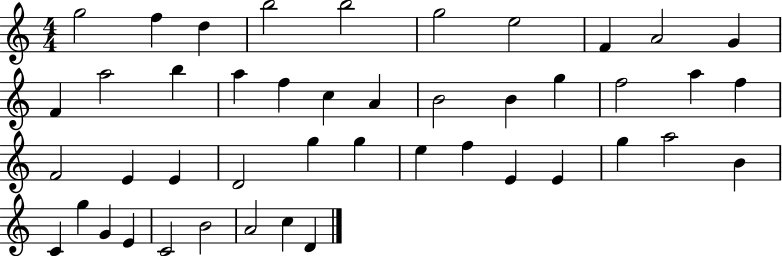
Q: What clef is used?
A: treble